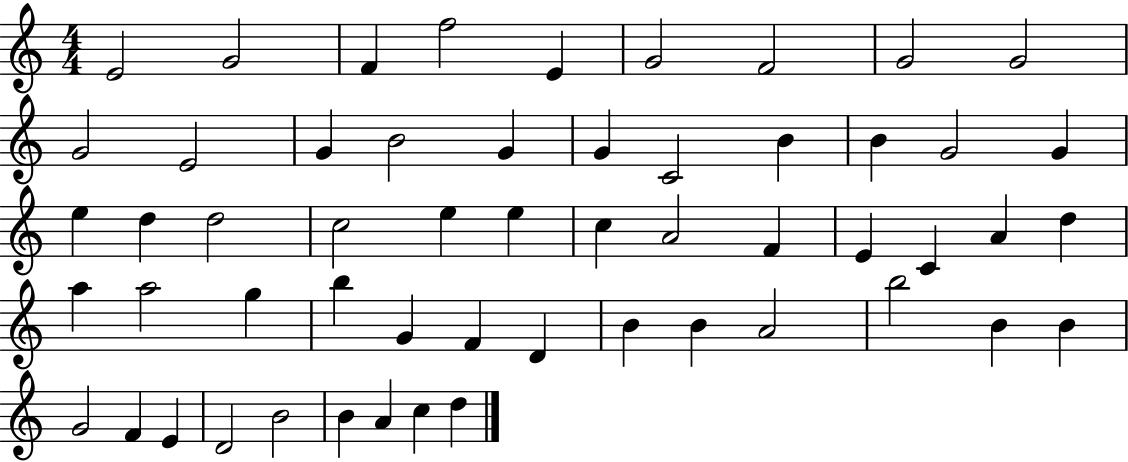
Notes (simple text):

E4/h G4/h F4/q F5/h E4/q G4/h F4/h G4/h G4/h G4/h E4/h G4/q B4/h G4/q G4/q C4/h B4/q B4/q G4/h G4/q E5/q D5/q D5/h C5/h E5/q E5/q C5/q A4/h F4/q E4/q C4/q A4/q D5/q A5/q A5/h G5/q B5/q G4/q F4/q D4/q B4/q B4/q A4/h B5/h B4/q B4/q G4/h F4/q E4/q D4/h B4/h B4/q A4/q C5/q D5/q